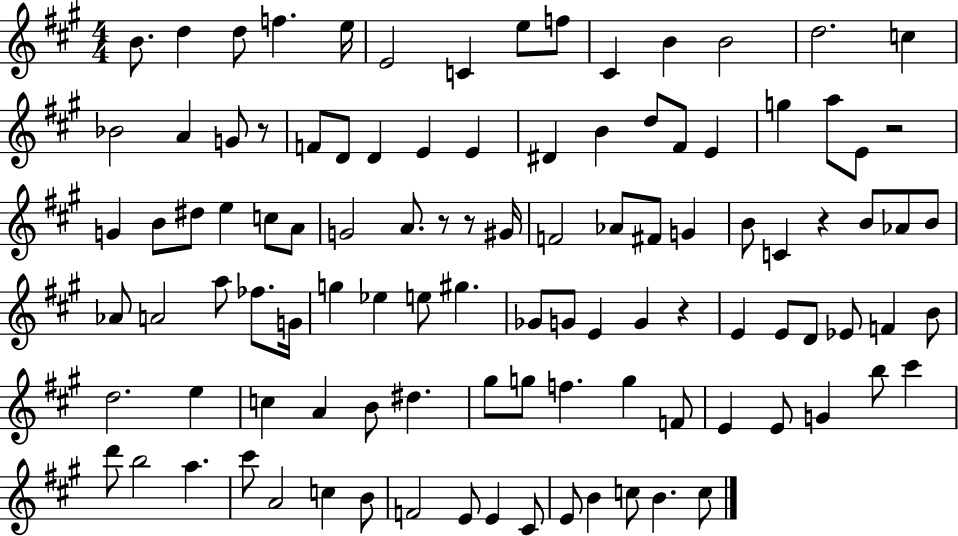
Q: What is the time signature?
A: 4/4